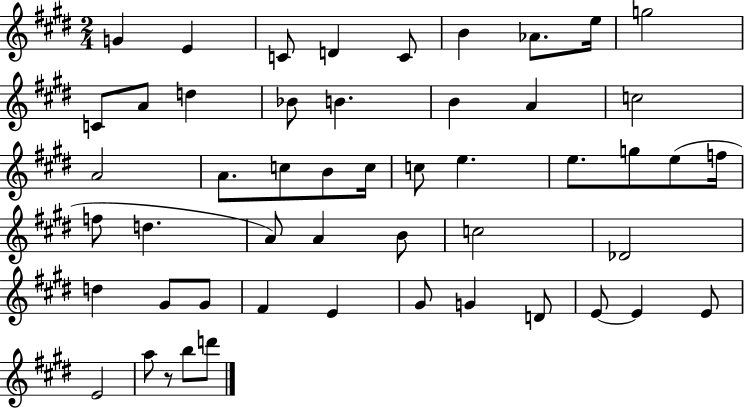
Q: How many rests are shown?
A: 1